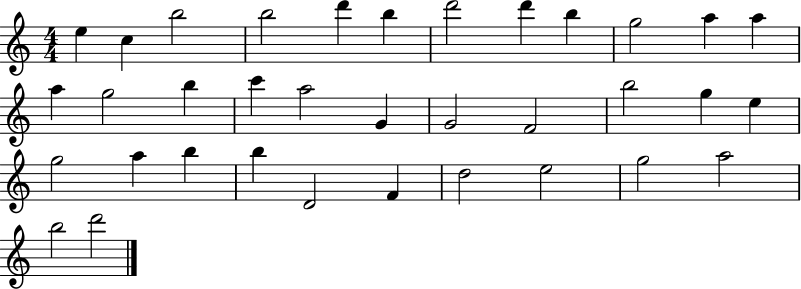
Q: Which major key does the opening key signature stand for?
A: C major